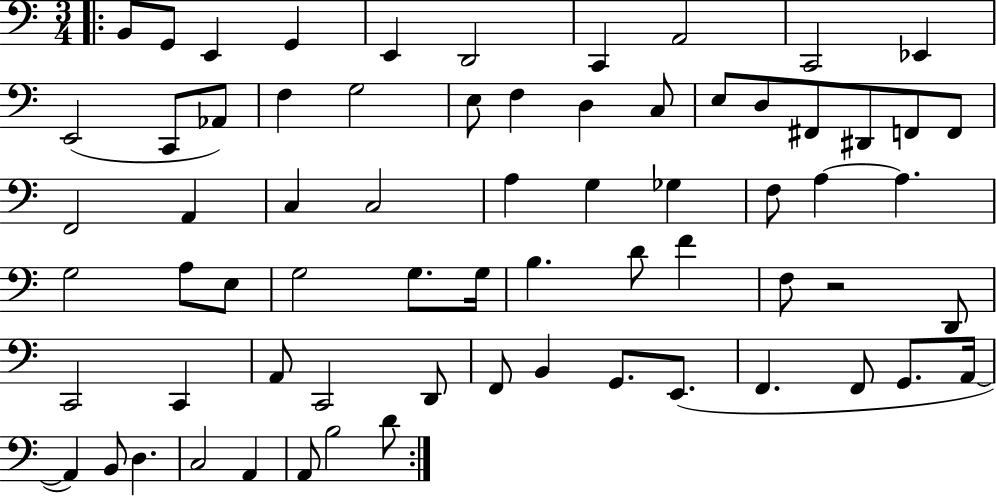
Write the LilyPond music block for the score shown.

{
  \clef bass
  \numericTimeSignature
  \time 3/4
  \key c \major
  \repeat volta 2 { \bar ".|:" b,8 g,8 e,4 g,4 | e,4 d,2 | c,4 a,2 | c,2 ees,4 | \break e,2( c,8 aes,8) | f4 g2 | e8 f4 d4 c8 | e8 d8 fis,8 dis,8 f,8 f,8 | \break f,2 a,4 | c4 c2 | a4 g4 ges4 | f8 a4~ a4. | \break g2 a8 e8 | g2 g8. g16 | b4. d'8 f'4 | f8 r2 d,8 | \break c,2 c,4 | a,8 c,2 d,8 | f,8 b,4 g,8. e,8.( | f,4. f,8 g,8. a,16~ | \break a,4) b,8 d4. | c2 a,4 | a,8 b2 d'8 | }
}